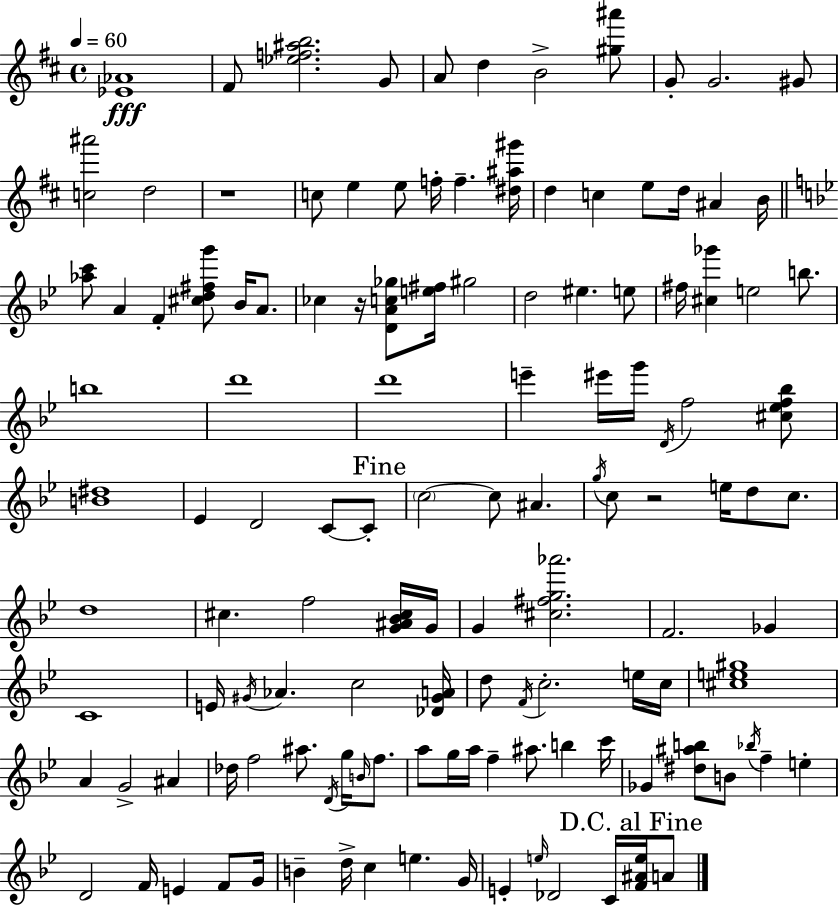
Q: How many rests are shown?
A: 3